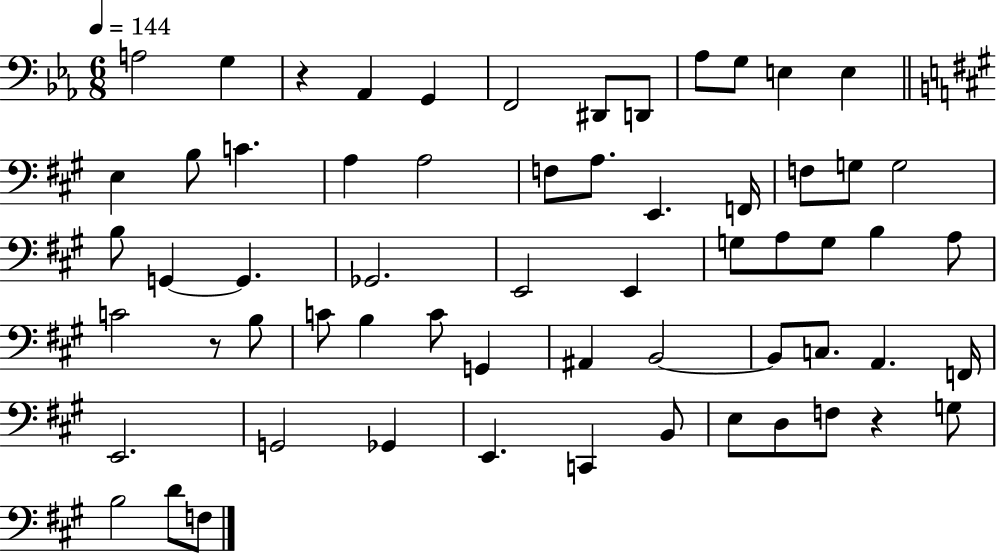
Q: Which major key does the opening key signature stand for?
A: Eb major